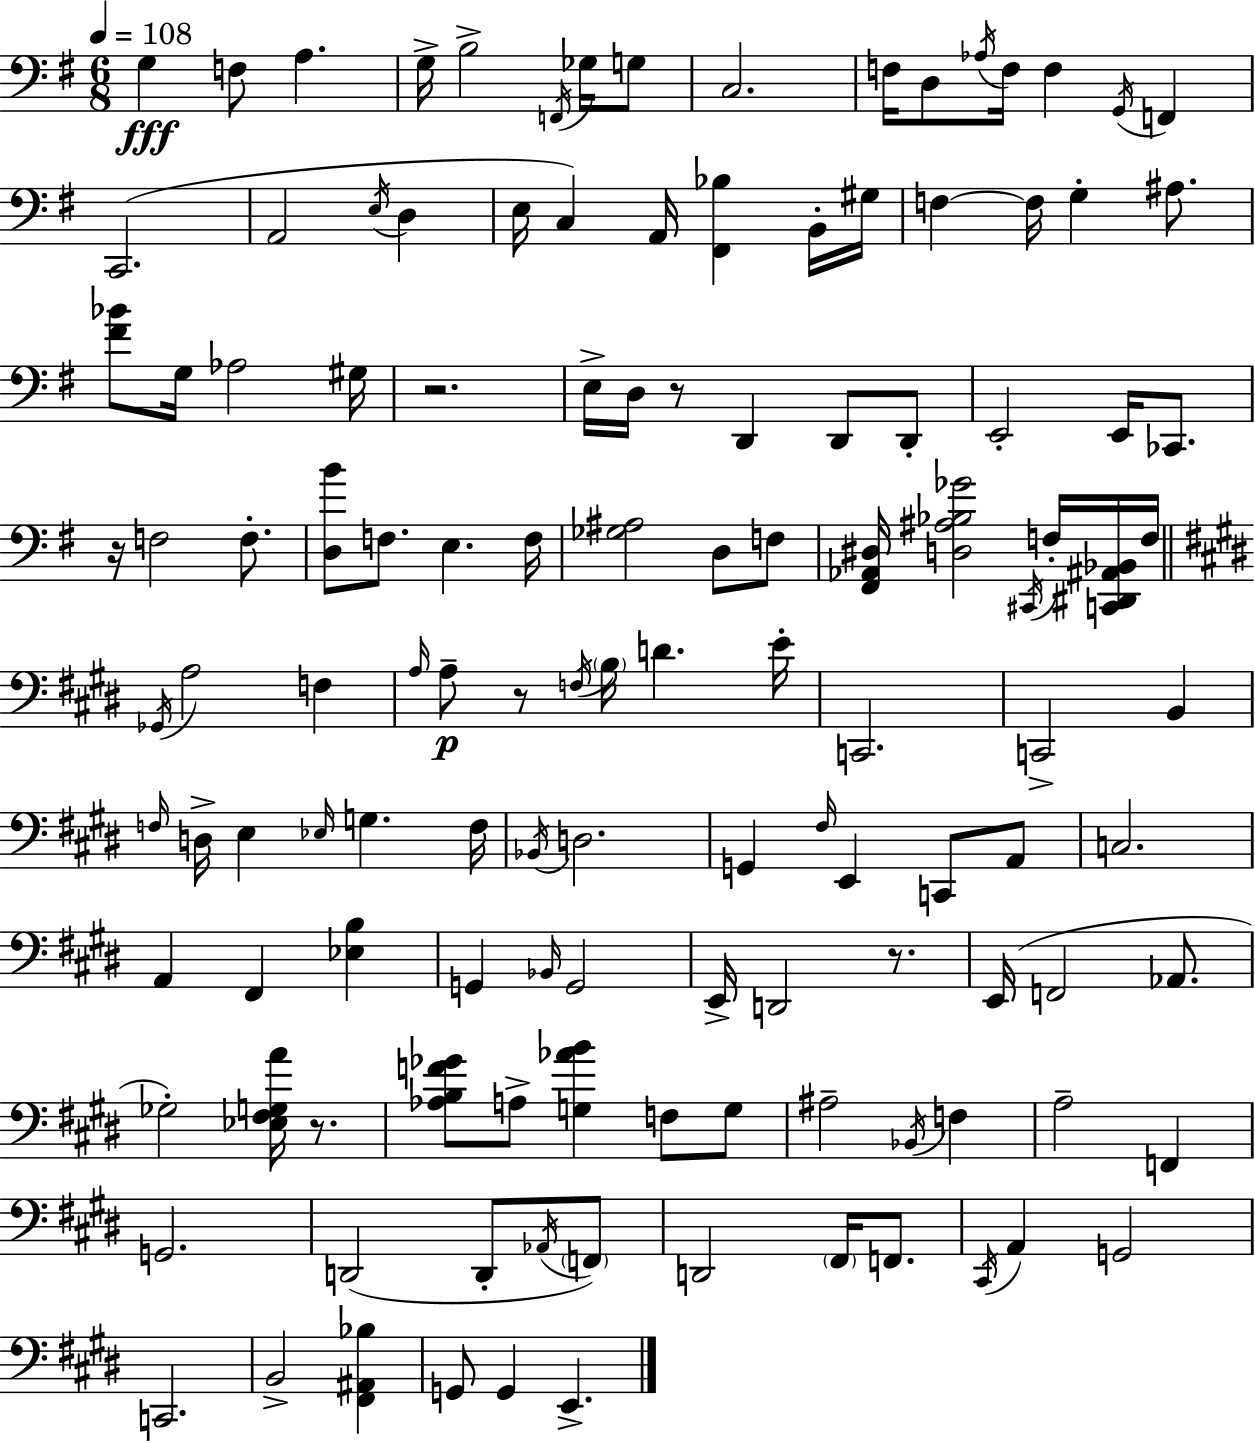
G3/q F3/e A3/q. G3/s B3/h {F2/s} Gb3/s G3/e C3/h. F3/s D3/e {Ab3/s} F3/s F3/q {G2/s} F2/q C2/h. A2/h {E3/s} D3/q E3/s C3/q A2/s [F#2,Bb3]/q B2/s G#3/s F3/q F3/s G3/q A#3/e. [F#4,Bb4]/e G3/s Ab3/h G#3/s R/h. E3/s D3/s R/e D2/q D2/e D2/e E2/h E2/s Cb2/e. R/s F3/h F3/e. [D3,B4]/e F3/e. E3/q. F3/s [Gb3,A#3]/h D3/e F3/e [F#2,Ab2,D#3]/s [D3,A#3,Bb3,Gb4]/h {C#2/s} F3/s [C2,D#2,A#2,Bb2]/s F3/s {Gb2/s} A3/h F3/q {A3/s} A3/e R/e {F3/s} B3/s D4/q. E4/s C2/h. C2/h B2/q {F3/s} D3/s E3/q {Eb3/s} G3/q. F3/s {Bb2/s} D3/h. G2/q {F#3/s} E2/q C2/e A2/e C3/h. A2/q F#2/q [Eb3,B3]/q G2/q {Bb2/s} G2/h E2/s D2/h R/e. E2/s F2/h Ab2/e. Gb3/h [Eb3,F#3,G3,A4]/s R/e. [Ab3,B3,F4,Gb4]/e A3/e [G3,Ab4,B4]/q F3/e G3/e A#3/h {Bb2/s} F3/q A3/h F2/q G2/h. D2/h D2/e {Ab2/s} F2/e D2/h F#2/s F2/e. {C#2/s} A2/q G2/h C2/h. B2/h [F#2,A#2,Bb3]/q G2/e G2/q E2/q.